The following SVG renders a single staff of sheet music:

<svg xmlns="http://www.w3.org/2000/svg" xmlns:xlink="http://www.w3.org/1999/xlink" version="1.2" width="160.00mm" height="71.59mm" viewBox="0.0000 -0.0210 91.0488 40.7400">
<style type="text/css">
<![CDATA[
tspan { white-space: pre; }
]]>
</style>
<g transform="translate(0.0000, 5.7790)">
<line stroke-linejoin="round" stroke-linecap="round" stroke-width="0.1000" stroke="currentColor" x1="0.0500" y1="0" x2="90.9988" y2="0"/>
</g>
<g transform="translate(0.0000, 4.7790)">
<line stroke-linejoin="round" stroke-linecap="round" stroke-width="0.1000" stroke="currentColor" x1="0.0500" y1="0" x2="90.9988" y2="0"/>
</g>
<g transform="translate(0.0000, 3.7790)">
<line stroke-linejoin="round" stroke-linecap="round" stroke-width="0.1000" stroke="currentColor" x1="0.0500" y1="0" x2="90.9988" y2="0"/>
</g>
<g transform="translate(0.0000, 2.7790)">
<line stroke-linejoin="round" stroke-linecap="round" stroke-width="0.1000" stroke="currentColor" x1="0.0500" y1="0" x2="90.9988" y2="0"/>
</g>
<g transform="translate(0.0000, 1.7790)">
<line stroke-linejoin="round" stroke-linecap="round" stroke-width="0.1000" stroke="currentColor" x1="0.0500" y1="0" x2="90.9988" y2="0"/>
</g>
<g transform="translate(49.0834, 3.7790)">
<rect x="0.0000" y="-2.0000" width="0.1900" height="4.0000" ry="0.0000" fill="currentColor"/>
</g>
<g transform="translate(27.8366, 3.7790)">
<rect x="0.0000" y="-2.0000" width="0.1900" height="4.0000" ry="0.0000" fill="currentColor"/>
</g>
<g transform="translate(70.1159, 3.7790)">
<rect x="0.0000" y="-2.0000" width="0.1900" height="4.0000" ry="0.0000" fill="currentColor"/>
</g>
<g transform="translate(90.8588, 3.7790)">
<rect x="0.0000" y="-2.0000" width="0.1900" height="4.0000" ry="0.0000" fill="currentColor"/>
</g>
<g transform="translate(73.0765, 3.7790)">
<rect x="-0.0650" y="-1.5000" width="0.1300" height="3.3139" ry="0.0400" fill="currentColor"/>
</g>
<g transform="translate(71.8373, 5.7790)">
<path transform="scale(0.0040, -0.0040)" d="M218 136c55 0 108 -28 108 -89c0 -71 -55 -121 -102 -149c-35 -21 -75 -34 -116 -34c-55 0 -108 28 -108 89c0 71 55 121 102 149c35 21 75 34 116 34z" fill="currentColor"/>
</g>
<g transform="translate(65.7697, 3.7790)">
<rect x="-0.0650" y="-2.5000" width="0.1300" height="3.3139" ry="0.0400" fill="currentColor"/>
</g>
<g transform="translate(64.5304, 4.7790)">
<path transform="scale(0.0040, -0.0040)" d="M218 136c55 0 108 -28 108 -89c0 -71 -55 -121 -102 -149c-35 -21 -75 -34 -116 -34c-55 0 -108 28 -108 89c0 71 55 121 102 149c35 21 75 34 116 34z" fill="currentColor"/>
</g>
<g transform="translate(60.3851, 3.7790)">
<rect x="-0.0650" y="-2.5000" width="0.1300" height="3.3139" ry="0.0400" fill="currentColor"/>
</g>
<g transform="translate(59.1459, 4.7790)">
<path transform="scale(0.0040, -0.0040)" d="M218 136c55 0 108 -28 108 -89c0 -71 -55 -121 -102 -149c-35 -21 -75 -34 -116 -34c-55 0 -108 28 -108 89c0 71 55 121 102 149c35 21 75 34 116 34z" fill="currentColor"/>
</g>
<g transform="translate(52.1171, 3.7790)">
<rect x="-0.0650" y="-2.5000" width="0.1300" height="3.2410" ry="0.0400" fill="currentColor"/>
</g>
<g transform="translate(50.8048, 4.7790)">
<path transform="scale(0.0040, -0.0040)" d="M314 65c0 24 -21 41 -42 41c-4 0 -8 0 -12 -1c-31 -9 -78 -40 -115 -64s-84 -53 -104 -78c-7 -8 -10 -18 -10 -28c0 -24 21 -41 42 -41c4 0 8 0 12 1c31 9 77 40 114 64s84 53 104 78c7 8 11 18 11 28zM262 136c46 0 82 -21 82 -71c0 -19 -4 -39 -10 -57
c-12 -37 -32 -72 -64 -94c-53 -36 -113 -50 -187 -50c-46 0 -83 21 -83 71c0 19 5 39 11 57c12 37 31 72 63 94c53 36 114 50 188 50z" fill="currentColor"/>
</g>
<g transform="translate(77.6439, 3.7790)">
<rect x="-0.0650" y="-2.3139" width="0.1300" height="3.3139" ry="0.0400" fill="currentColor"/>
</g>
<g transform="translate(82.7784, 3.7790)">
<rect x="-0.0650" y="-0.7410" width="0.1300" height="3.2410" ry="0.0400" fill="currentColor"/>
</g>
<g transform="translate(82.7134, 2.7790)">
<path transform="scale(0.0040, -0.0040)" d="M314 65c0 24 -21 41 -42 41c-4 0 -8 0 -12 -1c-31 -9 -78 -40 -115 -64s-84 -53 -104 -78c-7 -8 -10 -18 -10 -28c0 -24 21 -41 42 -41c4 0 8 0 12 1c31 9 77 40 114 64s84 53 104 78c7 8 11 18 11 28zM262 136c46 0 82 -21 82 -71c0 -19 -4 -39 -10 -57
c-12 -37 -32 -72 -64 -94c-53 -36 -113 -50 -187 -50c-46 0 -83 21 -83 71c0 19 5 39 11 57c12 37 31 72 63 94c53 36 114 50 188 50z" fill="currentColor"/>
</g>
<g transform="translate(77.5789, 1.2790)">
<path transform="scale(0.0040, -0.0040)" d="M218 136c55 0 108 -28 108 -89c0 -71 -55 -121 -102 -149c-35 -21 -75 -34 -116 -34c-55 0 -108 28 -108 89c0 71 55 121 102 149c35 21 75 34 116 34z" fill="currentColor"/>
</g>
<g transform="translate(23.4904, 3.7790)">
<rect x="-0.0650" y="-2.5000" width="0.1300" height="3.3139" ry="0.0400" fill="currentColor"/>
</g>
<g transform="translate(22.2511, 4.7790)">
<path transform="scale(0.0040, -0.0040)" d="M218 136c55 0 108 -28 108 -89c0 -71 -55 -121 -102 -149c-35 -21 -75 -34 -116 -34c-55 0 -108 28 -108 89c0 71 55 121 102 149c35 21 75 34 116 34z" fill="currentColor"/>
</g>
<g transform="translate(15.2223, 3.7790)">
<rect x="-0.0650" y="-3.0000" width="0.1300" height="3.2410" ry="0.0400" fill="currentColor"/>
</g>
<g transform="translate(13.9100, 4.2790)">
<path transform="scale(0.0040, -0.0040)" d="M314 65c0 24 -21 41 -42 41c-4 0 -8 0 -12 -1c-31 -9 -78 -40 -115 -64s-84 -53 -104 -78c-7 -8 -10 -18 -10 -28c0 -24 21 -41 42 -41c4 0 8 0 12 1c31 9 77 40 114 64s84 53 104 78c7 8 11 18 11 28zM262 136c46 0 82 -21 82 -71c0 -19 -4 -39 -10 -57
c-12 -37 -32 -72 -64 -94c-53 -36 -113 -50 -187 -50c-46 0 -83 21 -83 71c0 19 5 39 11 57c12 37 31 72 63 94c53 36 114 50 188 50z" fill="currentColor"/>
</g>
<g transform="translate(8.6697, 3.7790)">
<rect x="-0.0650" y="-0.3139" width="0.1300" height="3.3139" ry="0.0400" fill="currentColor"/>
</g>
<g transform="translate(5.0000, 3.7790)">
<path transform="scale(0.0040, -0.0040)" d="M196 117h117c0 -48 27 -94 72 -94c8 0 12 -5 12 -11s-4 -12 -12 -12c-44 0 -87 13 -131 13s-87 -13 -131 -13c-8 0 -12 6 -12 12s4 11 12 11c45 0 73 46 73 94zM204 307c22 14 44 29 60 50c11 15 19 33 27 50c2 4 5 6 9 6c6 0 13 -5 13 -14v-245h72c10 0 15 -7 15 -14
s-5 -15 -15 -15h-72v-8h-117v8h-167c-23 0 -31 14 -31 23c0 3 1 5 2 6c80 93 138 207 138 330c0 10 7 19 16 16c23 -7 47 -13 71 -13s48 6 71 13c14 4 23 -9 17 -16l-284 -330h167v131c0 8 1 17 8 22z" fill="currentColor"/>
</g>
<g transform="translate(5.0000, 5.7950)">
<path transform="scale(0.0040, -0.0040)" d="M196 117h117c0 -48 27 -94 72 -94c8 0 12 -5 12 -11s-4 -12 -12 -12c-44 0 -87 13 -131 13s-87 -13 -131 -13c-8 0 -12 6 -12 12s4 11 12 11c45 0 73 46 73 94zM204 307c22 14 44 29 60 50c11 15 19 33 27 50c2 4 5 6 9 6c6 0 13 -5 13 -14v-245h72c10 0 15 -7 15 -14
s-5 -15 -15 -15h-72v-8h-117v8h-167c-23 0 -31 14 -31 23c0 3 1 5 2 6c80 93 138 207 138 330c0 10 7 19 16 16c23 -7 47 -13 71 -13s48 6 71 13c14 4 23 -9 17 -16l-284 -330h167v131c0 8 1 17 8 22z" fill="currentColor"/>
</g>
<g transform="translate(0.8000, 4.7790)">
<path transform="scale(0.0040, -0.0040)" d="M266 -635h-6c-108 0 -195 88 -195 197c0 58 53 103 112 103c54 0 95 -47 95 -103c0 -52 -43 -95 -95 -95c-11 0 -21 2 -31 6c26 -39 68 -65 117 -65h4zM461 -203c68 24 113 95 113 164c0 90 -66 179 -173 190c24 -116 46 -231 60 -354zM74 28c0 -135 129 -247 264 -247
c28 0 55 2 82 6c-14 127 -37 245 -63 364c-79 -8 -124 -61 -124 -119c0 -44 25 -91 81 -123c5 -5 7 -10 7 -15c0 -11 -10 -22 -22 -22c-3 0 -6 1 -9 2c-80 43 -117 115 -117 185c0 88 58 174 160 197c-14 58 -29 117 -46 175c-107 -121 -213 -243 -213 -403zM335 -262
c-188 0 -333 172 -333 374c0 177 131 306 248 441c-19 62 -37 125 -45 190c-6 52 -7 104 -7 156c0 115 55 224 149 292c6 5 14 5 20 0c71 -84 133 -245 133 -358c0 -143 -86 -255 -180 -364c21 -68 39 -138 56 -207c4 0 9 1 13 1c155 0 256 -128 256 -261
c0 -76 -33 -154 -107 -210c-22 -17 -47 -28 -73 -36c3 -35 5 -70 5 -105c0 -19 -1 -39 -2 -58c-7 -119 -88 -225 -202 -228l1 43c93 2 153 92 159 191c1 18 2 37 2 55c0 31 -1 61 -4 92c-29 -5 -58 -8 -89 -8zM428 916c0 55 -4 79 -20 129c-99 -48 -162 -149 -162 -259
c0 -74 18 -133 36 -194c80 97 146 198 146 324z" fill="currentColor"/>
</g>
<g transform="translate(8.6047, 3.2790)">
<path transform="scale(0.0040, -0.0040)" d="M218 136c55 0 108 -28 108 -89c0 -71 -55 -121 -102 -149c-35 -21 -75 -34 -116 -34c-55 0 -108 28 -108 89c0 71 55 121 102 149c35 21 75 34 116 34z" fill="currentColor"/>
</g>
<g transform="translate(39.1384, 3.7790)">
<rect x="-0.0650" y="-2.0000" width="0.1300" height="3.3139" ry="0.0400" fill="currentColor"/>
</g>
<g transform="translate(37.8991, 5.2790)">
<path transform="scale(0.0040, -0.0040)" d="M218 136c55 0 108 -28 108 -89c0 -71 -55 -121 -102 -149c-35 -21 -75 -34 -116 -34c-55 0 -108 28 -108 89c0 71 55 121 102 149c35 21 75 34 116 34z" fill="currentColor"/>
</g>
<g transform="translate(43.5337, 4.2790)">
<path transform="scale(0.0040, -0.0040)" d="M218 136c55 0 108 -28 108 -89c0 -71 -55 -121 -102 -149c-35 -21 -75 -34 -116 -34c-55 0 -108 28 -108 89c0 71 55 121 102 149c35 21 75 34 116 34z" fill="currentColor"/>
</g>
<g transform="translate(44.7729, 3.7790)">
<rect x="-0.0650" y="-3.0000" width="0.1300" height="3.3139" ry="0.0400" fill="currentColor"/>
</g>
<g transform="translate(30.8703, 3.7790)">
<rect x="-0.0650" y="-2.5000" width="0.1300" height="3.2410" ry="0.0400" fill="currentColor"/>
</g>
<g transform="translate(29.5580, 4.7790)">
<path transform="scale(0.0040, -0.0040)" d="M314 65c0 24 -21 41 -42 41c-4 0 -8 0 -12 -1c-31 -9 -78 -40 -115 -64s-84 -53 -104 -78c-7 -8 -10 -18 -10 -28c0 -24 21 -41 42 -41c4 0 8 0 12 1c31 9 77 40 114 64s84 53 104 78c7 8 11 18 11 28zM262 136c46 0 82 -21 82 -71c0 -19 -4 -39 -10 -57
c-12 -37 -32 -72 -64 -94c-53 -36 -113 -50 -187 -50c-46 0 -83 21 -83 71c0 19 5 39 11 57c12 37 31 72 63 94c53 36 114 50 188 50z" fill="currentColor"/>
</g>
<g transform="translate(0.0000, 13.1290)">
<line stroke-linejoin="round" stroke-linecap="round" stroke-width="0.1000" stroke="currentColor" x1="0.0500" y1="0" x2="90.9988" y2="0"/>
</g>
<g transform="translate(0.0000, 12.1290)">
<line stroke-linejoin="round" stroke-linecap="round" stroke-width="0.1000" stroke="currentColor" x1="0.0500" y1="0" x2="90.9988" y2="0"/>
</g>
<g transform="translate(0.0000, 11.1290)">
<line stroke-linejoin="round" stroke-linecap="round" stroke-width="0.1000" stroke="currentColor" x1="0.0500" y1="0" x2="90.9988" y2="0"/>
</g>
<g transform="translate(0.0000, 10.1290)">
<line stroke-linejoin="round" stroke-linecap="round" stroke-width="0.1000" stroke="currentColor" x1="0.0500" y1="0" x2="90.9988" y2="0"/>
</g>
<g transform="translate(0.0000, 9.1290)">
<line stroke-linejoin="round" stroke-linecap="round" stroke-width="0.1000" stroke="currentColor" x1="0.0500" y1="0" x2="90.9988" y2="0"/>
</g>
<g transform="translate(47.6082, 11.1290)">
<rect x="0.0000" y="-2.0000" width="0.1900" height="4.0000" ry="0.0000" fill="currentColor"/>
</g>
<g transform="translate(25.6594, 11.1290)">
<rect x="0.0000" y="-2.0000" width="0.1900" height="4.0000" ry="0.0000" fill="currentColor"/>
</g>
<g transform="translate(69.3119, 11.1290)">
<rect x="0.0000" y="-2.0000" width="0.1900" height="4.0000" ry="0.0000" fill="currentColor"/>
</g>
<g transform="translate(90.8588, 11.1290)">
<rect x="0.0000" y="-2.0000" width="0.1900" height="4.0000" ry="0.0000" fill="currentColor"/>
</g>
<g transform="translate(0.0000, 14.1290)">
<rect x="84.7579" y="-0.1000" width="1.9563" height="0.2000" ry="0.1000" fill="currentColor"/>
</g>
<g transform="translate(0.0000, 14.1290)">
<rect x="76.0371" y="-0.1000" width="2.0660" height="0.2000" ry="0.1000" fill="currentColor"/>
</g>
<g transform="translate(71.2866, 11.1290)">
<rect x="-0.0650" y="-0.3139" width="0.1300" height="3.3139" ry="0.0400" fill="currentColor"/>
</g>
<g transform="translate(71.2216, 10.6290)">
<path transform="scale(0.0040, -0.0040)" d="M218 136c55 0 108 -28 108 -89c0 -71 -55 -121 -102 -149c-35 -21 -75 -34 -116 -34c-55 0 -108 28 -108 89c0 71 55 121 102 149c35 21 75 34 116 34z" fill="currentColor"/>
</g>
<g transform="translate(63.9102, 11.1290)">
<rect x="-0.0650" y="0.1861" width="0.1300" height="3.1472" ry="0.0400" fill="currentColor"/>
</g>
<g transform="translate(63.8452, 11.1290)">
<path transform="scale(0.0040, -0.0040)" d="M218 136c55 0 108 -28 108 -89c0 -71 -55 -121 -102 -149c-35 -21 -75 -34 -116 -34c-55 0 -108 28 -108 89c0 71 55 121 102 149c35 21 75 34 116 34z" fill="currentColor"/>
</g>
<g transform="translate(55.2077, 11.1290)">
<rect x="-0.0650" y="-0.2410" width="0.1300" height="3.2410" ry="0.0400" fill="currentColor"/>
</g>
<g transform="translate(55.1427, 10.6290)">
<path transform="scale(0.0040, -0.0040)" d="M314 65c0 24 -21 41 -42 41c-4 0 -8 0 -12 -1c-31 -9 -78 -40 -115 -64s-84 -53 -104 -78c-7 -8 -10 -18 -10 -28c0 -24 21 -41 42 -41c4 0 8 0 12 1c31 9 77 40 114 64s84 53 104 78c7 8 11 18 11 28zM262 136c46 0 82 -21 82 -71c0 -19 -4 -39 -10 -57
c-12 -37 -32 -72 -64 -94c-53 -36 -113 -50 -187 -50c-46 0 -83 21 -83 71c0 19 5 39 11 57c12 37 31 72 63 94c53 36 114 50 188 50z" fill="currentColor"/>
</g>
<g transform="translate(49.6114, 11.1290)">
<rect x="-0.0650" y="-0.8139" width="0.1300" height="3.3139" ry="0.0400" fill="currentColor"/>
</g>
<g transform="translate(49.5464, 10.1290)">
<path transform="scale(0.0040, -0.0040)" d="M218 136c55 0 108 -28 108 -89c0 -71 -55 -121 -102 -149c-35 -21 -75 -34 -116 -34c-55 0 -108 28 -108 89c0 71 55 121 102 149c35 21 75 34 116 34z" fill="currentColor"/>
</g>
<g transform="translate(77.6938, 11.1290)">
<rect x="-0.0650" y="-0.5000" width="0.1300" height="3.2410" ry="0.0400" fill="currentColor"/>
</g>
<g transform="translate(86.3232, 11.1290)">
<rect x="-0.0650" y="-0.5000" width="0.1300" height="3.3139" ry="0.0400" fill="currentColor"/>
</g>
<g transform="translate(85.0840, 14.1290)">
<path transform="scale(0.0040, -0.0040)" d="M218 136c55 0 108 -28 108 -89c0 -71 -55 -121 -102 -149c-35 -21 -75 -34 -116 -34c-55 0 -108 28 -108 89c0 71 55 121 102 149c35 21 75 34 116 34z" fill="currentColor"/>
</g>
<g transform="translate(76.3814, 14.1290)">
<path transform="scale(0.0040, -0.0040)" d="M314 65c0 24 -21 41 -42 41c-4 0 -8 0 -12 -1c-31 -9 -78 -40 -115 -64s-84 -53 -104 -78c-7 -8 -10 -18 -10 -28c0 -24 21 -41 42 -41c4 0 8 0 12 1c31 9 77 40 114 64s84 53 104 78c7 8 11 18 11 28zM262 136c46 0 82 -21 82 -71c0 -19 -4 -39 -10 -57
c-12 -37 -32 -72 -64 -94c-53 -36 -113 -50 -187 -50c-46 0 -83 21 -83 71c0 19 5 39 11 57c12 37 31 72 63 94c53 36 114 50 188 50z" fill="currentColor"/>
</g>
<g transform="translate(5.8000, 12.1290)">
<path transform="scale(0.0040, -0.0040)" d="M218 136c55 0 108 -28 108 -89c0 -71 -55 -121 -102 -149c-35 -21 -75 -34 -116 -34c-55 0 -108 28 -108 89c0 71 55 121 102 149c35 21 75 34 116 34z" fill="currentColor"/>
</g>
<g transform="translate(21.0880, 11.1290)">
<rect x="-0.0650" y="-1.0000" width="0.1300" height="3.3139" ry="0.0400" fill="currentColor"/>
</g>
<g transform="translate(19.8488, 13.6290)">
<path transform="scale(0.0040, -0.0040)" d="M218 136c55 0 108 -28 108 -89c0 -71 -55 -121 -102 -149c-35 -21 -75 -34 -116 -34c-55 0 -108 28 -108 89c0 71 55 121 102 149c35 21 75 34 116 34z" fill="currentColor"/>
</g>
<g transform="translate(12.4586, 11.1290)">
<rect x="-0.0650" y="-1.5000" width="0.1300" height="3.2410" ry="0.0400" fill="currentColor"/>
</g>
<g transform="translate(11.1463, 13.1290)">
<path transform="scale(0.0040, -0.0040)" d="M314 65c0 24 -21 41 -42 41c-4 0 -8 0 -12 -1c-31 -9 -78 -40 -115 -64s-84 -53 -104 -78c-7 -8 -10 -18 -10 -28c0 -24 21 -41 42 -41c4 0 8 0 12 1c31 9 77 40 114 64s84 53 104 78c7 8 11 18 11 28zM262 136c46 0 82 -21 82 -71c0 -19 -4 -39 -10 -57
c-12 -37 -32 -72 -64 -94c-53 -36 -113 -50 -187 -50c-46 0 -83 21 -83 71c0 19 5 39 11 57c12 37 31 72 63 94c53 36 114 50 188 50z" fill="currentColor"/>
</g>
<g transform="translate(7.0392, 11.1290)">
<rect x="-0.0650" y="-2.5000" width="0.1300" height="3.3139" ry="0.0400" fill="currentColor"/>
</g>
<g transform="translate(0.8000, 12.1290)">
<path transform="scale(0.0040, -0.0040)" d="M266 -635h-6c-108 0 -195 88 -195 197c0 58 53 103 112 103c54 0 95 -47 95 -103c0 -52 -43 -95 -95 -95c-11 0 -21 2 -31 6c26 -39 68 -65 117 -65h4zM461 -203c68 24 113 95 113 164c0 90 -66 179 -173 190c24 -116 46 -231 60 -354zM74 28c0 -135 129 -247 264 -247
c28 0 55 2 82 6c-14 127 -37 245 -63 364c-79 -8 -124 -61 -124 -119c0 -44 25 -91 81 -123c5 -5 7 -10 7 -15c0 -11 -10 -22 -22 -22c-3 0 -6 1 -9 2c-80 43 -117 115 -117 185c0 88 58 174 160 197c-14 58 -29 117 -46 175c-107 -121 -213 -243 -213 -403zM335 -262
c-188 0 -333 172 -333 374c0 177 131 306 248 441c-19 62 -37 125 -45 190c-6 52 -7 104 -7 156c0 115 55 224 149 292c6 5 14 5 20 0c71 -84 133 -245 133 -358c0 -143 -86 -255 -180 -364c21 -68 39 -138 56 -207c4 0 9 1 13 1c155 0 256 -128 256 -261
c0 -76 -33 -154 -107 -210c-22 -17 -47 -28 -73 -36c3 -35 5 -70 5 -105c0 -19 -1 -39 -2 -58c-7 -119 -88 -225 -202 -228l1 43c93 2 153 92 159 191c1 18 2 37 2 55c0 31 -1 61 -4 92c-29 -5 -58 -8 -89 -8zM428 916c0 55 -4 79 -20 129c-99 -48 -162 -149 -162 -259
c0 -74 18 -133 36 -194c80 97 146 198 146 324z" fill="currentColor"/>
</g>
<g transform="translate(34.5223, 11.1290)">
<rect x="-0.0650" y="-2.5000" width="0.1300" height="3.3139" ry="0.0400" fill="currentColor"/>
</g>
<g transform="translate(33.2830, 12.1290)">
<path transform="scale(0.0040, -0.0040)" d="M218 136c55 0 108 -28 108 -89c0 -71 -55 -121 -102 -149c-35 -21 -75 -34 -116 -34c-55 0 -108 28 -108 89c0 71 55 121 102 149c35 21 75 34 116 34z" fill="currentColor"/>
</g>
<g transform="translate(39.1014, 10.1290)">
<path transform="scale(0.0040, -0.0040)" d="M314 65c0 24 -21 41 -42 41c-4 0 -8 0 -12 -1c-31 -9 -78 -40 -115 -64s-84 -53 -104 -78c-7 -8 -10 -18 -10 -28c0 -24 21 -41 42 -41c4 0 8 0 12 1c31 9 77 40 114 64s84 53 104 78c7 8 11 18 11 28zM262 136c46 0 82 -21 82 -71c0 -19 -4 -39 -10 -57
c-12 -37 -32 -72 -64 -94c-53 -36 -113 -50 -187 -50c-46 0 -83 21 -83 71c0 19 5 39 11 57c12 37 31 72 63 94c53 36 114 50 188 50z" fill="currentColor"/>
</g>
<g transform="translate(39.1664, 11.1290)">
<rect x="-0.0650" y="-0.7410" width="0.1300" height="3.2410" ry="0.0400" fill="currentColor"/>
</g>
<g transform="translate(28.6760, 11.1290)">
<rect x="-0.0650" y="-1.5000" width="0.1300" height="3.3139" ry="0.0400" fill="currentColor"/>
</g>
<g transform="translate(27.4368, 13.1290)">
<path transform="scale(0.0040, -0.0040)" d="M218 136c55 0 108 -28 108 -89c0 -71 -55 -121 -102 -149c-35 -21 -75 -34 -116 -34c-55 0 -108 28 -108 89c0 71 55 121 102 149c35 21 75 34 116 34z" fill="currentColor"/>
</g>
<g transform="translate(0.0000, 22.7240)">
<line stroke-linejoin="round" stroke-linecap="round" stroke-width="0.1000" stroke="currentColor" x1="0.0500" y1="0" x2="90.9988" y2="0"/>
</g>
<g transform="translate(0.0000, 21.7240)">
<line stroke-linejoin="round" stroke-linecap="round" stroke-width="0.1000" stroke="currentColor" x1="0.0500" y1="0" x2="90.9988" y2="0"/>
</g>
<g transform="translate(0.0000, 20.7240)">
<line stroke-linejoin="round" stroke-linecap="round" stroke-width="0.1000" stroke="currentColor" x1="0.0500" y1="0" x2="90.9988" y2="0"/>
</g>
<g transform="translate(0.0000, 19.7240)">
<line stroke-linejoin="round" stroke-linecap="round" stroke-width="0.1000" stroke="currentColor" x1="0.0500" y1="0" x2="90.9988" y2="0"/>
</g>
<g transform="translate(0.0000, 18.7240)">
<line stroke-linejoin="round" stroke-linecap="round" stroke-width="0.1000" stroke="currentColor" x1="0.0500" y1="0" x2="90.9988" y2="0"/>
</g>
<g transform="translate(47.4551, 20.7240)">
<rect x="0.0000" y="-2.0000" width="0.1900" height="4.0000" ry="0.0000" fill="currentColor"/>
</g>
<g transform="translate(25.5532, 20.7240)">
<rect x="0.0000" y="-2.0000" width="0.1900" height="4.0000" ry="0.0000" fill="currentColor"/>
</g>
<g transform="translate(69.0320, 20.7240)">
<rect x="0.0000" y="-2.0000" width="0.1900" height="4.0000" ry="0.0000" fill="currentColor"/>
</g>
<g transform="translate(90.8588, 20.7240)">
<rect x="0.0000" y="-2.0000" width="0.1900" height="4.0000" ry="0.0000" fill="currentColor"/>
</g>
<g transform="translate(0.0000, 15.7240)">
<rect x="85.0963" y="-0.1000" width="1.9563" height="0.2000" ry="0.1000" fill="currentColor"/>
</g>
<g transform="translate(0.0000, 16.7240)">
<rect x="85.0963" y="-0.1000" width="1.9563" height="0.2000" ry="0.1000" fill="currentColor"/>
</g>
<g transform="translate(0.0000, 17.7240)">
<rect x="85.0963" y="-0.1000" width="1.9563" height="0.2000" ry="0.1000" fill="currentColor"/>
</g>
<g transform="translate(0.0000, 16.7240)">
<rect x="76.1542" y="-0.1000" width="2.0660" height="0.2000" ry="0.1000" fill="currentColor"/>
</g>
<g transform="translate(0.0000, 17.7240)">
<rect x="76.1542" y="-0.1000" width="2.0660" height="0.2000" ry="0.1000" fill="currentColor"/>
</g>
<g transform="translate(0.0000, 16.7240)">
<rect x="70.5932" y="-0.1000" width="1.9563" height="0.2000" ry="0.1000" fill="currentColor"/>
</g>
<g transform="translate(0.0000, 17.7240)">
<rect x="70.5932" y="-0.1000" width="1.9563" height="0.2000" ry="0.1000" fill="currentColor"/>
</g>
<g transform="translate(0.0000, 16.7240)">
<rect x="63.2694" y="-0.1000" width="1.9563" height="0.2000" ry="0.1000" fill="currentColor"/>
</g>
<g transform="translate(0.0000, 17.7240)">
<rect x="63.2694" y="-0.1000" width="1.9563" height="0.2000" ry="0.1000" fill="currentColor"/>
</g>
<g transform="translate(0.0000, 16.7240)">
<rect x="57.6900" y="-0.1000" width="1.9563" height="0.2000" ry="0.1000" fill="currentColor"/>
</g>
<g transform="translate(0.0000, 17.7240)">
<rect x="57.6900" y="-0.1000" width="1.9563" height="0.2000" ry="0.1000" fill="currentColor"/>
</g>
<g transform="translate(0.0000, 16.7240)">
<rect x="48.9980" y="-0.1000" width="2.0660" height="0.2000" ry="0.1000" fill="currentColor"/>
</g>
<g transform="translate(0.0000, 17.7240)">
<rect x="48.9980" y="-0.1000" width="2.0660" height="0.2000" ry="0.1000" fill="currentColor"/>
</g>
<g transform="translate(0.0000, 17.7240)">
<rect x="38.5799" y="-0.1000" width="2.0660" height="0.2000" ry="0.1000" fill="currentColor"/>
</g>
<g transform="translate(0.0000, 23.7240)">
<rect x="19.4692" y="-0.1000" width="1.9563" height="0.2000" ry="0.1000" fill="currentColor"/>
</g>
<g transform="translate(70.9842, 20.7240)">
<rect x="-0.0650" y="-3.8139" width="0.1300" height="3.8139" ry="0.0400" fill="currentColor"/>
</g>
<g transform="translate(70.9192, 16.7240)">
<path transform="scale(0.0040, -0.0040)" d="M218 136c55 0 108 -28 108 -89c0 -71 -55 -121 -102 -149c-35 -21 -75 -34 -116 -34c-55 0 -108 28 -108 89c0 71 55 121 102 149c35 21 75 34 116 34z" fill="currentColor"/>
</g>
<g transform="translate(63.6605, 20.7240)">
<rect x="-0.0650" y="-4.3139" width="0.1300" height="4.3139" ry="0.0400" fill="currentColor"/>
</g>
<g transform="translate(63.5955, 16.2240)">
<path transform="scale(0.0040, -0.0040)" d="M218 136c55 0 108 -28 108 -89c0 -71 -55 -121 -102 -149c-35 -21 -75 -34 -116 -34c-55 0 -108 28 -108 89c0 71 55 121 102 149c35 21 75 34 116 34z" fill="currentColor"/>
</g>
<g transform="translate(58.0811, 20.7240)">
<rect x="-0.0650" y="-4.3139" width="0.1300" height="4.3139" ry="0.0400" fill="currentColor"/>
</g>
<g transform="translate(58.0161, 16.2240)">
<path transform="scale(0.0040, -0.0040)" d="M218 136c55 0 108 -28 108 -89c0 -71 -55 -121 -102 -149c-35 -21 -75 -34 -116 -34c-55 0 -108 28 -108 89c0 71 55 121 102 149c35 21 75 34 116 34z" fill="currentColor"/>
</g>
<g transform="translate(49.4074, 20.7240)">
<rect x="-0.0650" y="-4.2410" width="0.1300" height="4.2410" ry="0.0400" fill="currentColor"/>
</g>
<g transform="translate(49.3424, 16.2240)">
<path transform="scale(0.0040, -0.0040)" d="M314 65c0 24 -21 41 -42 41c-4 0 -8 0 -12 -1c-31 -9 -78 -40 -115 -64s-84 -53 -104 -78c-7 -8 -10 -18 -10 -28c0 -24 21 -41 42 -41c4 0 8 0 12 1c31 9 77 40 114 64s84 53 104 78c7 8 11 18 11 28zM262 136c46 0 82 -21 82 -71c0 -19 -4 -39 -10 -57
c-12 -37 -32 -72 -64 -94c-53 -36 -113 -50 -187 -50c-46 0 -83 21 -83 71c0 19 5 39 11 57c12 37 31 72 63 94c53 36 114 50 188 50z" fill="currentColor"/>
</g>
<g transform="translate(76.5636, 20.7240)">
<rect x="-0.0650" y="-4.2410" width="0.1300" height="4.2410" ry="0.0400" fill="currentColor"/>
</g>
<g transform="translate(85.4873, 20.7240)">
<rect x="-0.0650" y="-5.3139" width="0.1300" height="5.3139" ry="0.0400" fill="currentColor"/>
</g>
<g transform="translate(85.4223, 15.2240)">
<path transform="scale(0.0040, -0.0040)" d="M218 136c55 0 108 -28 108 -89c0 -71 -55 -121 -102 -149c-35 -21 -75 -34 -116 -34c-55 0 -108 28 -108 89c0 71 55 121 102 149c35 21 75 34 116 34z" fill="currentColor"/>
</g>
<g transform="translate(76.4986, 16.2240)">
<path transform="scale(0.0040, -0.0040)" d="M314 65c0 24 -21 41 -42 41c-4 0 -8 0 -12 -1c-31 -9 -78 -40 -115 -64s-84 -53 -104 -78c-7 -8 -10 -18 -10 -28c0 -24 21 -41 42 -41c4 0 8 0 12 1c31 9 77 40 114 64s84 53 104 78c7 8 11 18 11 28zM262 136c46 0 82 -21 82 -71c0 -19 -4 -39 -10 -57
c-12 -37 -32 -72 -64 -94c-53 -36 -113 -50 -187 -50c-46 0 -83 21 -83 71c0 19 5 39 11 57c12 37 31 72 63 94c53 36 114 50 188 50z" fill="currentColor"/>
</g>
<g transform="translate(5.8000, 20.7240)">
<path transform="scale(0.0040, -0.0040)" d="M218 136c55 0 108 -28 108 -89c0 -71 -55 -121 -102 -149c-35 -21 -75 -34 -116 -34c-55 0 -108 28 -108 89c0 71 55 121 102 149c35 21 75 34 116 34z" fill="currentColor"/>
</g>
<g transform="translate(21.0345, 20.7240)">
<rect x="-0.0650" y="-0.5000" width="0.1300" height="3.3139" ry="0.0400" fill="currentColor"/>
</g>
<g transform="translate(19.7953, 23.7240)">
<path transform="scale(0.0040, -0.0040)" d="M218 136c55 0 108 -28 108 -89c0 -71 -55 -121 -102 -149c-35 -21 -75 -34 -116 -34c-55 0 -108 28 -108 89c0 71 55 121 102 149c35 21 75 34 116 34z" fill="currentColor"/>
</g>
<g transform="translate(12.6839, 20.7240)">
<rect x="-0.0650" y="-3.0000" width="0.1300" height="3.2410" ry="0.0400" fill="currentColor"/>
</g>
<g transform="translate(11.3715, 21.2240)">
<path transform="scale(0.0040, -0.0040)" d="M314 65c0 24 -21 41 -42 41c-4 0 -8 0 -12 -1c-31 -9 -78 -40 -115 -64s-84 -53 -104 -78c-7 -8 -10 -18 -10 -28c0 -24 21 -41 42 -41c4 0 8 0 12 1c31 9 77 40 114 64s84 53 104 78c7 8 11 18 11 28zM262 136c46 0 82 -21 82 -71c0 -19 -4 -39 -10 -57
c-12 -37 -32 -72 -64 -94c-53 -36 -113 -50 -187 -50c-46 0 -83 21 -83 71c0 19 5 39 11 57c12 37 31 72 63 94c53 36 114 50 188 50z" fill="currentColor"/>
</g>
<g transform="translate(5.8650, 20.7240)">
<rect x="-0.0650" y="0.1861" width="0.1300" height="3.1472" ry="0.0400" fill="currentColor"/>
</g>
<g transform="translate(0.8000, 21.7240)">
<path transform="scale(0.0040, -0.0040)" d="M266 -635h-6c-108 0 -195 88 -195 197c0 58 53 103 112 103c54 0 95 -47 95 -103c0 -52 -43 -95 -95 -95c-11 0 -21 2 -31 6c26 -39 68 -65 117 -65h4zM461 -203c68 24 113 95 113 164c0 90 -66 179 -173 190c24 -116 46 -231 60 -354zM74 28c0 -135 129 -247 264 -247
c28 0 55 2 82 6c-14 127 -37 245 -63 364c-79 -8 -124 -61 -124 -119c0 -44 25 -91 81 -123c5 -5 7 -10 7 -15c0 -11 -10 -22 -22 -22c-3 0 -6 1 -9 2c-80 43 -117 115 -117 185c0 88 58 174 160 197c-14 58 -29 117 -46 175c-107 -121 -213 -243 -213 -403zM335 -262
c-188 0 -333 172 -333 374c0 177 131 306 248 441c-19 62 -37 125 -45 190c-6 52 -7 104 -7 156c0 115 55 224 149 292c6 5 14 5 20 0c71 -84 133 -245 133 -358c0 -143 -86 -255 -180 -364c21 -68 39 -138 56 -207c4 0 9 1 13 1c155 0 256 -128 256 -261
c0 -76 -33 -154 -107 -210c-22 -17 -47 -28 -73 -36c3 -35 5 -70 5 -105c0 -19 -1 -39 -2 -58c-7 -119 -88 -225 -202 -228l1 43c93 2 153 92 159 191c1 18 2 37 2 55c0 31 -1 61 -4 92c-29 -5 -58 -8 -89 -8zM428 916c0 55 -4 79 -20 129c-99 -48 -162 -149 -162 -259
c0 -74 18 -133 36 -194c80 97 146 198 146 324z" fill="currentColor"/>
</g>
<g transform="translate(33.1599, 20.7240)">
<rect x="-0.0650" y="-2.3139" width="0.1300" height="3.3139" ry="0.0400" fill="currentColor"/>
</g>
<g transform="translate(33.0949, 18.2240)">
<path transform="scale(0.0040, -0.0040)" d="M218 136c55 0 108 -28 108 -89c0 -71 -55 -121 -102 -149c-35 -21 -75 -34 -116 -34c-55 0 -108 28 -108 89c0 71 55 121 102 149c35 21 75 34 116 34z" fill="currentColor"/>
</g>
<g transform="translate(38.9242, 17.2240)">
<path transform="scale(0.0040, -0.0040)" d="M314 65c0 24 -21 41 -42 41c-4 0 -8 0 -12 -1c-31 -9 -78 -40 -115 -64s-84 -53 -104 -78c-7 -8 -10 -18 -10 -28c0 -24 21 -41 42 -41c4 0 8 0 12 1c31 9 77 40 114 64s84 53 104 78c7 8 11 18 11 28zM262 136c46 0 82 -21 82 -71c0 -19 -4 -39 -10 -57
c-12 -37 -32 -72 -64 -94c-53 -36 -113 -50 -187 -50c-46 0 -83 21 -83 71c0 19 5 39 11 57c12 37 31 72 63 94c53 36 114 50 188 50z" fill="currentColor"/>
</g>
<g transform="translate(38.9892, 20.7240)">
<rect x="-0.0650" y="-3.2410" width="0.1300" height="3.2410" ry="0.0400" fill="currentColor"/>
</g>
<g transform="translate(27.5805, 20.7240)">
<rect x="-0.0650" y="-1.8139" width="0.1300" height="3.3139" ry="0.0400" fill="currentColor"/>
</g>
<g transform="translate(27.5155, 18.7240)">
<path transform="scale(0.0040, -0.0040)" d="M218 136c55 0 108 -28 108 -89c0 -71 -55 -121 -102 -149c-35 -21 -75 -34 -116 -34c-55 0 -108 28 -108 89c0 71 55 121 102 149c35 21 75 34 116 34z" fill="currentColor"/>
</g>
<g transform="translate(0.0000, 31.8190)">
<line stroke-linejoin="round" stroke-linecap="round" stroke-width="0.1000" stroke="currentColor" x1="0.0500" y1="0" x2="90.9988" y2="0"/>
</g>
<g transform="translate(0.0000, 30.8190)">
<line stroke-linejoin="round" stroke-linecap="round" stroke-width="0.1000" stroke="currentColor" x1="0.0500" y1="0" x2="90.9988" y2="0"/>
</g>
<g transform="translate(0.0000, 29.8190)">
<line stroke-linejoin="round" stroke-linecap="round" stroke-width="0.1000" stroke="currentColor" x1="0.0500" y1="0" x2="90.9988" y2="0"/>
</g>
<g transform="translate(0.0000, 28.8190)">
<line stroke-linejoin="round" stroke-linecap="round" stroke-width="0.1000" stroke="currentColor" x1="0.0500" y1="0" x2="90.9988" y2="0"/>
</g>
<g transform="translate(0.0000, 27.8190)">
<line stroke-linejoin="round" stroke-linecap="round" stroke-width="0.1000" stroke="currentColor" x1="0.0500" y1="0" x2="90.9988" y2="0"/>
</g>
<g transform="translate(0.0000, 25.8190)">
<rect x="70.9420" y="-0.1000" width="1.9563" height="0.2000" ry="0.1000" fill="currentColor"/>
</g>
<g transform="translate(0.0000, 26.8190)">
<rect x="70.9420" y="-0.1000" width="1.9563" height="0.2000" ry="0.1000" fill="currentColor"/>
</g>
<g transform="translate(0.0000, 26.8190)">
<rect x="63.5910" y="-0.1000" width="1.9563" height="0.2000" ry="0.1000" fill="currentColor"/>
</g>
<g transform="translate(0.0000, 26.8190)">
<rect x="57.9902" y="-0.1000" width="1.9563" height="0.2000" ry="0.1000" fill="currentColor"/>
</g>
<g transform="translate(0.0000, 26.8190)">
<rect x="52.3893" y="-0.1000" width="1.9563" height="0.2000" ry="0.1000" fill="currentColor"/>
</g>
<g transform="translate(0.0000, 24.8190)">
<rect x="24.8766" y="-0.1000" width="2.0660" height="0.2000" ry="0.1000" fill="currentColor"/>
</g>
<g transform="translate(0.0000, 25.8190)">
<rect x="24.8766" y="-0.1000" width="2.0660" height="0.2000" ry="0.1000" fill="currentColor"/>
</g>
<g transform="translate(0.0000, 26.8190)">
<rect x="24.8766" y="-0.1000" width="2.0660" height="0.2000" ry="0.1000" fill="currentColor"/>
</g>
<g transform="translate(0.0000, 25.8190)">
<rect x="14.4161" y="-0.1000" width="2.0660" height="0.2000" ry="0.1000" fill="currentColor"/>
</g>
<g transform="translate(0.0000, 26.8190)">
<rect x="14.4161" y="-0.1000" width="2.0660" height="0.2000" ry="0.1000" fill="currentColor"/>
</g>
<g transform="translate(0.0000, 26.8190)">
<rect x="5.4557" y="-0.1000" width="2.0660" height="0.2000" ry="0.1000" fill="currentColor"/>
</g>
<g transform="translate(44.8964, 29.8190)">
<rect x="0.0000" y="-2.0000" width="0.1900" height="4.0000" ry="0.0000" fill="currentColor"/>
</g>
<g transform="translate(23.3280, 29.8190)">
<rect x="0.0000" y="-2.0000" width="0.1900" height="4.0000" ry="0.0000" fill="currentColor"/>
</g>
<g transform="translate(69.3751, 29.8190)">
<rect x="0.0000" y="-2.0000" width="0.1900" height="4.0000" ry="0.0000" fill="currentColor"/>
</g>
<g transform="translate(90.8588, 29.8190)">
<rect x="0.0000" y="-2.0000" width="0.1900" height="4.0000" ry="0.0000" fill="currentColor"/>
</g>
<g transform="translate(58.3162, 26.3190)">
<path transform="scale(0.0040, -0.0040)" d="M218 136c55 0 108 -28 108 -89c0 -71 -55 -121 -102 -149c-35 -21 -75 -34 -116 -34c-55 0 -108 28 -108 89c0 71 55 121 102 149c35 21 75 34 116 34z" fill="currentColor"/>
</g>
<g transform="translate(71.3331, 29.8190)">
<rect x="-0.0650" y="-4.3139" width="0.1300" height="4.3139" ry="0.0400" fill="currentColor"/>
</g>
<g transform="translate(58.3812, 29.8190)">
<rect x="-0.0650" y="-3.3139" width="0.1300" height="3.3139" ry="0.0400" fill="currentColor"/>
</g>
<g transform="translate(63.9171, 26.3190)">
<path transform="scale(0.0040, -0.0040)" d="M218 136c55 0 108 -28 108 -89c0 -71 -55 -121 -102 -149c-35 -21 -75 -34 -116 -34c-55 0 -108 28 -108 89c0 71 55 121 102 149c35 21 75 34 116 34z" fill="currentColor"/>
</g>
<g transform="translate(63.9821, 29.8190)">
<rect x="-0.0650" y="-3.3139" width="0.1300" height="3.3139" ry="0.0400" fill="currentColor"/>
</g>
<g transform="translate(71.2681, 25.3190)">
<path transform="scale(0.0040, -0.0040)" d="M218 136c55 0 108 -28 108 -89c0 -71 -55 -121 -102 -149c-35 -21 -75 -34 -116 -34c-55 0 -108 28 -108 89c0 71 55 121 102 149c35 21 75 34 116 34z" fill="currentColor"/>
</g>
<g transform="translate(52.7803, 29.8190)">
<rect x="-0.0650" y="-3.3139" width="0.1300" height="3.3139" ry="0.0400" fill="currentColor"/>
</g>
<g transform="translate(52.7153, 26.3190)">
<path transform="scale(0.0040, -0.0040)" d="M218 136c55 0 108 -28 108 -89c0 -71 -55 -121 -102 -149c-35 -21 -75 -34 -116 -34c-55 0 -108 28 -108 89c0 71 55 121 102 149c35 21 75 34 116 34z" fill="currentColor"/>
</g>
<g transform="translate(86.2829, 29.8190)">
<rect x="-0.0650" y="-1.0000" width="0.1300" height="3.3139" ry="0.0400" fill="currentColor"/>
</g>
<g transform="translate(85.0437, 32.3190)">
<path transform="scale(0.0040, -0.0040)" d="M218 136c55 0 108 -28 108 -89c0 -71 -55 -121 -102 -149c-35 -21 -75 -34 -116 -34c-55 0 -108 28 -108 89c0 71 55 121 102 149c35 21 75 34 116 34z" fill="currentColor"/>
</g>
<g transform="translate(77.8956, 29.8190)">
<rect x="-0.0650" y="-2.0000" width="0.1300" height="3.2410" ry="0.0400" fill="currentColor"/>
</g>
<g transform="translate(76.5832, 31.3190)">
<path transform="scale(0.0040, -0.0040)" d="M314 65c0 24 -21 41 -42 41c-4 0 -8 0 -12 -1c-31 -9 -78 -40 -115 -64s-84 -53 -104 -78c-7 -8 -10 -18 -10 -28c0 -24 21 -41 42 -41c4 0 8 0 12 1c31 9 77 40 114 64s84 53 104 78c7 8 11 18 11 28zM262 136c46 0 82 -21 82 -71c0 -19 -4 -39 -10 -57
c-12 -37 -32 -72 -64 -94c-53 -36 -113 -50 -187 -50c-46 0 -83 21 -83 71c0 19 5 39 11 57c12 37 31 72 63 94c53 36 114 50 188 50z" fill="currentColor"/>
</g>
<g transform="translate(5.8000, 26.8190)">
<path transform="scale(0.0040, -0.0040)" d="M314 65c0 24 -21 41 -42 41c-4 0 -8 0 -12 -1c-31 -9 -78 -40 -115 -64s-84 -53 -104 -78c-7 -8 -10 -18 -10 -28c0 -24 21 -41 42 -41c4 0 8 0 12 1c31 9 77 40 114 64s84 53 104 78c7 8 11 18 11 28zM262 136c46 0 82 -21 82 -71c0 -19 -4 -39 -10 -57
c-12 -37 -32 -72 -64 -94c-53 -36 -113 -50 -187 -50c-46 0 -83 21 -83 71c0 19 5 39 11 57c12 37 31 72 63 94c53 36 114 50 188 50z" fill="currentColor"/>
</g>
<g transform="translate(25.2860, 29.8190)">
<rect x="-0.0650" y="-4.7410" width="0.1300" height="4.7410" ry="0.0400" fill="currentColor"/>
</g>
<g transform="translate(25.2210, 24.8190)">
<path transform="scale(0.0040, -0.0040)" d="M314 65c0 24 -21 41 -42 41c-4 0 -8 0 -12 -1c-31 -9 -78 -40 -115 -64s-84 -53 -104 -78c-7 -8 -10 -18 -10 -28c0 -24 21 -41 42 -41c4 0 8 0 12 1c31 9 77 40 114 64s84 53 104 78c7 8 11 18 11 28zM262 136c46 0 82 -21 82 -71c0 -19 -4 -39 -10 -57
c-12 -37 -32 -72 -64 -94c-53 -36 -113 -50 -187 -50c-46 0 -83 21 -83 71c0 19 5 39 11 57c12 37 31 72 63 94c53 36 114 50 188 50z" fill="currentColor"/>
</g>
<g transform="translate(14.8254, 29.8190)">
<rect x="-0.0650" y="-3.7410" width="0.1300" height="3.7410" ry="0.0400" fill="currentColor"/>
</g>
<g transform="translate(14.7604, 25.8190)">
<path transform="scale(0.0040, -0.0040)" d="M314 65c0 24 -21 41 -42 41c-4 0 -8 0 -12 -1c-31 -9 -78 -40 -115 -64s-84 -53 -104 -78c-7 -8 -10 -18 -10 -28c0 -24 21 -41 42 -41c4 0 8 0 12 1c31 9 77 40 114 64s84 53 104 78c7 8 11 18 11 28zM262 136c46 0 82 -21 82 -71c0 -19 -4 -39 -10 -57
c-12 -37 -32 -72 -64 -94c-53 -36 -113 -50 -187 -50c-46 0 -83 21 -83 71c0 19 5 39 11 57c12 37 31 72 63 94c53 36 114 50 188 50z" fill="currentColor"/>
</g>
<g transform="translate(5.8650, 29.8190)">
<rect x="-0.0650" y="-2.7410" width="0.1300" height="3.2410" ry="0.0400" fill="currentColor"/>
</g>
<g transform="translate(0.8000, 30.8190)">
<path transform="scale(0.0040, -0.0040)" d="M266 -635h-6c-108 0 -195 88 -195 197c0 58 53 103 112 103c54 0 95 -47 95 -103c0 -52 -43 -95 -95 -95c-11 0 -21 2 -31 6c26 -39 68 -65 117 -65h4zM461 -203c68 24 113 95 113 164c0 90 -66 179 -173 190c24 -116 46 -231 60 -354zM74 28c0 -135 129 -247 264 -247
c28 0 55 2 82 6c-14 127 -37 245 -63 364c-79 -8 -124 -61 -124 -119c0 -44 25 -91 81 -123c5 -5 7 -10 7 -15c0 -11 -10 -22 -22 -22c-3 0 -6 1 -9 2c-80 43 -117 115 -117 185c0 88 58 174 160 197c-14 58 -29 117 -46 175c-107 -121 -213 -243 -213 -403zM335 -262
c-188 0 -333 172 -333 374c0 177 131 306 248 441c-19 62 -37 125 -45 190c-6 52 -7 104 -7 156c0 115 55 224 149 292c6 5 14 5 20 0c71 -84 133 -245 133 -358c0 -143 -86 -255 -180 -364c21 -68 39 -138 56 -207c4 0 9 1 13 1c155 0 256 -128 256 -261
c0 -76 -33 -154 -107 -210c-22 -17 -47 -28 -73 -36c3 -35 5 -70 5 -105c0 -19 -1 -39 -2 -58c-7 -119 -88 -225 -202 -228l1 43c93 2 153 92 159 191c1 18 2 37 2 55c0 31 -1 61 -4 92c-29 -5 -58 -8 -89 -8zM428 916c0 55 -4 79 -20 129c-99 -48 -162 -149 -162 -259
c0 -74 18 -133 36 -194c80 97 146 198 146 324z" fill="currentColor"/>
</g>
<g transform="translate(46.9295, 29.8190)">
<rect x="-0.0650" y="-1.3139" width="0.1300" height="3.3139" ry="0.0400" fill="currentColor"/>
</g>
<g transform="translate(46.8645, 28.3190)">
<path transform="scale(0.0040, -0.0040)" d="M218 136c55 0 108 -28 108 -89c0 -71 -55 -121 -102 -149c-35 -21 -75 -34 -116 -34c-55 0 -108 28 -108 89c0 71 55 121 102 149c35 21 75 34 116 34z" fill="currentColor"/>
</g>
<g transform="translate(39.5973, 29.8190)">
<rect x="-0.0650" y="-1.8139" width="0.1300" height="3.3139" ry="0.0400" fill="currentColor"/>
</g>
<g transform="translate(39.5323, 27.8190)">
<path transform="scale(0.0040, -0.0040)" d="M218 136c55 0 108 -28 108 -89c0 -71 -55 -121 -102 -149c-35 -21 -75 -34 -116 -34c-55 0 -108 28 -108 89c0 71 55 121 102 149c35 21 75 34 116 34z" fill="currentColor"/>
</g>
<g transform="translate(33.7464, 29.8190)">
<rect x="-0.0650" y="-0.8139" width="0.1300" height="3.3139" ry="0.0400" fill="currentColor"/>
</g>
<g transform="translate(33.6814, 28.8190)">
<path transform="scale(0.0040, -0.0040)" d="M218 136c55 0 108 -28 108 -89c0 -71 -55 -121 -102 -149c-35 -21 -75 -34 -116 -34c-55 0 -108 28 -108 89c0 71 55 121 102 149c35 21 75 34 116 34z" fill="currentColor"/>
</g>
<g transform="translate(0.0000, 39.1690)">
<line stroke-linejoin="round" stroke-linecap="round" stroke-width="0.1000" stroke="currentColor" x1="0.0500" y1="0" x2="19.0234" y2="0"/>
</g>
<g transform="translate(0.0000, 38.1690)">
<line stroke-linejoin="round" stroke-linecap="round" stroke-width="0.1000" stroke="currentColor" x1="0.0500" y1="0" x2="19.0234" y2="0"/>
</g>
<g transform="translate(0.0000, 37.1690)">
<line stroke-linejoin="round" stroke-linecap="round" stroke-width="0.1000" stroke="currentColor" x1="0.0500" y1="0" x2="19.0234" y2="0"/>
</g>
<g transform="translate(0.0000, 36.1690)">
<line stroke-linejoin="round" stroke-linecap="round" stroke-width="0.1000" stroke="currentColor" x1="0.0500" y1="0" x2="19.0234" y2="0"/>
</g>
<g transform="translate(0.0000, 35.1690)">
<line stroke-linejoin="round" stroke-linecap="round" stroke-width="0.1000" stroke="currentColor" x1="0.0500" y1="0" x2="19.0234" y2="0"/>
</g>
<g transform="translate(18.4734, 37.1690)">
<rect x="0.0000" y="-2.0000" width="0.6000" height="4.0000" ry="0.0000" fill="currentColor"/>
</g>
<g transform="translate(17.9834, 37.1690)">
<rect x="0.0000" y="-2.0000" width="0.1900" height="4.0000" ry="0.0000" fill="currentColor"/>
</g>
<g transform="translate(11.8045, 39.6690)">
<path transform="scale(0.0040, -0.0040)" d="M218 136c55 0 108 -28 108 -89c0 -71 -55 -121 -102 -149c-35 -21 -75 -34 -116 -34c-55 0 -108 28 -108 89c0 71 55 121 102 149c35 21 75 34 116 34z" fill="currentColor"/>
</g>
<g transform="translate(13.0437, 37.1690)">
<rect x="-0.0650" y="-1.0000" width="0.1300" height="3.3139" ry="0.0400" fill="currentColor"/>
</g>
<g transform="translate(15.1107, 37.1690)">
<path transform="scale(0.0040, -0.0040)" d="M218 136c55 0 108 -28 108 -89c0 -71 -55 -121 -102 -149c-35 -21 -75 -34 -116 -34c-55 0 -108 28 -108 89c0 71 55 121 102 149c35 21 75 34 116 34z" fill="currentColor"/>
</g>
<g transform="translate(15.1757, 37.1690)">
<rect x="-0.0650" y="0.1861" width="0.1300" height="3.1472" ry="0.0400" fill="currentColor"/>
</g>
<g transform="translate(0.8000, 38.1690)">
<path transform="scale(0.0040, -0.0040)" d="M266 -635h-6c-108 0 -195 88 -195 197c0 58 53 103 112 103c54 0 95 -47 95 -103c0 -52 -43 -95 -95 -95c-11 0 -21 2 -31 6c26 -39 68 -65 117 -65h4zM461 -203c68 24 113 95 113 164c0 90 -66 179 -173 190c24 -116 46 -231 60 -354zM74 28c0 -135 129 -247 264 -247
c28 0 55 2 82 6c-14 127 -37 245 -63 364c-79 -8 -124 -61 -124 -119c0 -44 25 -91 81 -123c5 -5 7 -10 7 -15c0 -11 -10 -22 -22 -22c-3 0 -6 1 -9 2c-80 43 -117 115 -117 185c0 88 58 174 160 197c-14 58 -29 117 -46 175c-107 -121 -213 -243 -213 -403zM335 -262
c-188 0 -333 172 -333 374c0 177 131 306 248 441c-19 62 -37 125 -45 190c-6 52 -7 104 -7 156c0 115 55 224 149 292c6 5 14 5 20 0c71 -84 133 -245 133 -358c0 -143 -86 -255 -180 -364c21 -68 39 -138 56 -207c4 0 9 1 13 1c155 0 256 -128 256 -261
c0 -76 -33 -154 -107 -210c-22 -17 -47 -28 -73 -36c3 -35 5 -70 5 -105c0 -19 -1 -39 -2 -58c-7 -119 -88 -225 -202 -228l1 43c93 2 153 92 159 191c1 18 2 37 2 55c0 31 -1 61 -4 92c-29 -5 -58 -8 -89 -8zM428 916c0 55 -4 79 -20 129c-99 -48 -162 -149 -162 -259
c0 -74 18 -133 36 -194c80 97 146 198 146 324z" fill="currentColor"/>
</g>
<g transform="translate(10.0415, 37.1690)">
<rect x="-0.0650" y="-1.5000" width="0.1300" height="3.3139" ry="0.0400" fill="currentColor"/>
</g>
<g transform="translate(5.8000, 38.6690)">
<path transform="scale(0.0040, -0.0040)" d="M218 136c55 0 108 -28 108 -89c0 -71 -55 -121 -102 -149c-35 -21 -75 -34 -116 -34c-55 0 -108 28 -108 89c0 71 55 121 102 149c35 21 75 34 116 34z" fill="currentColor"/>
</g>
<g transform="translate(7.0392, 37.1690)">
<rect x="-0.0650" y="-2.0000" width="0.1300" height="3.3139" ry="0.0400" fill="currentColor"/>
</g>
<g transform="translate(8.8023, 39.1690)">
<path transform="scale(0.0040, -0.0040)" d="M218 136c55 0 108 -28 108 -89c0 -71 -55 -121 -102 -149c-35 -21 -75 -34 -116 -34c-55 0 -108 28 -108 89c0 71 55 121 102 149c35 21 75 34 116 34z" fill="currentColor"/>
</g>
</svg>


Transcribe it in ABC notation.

X:1
T:
M:4/4
L:1/8
K:C
c2 A4 G2 | G4 F2 A2 | G4 G2 G2 | E2 g2 d4 |
G2 E4 D2 | E2 G2 d4 | d2 c4 B2 | c2 C4 C2 |
B2 A4 C2 | f2 g2 b4 | d'4 d'2 d'2 | c'2 d'4 f'2 |
a4 c'4 | e'4 d2 f2 | e2 b2 b2 b2 | d'2 F4 D2 |
F2 E2 D2 B2 |]